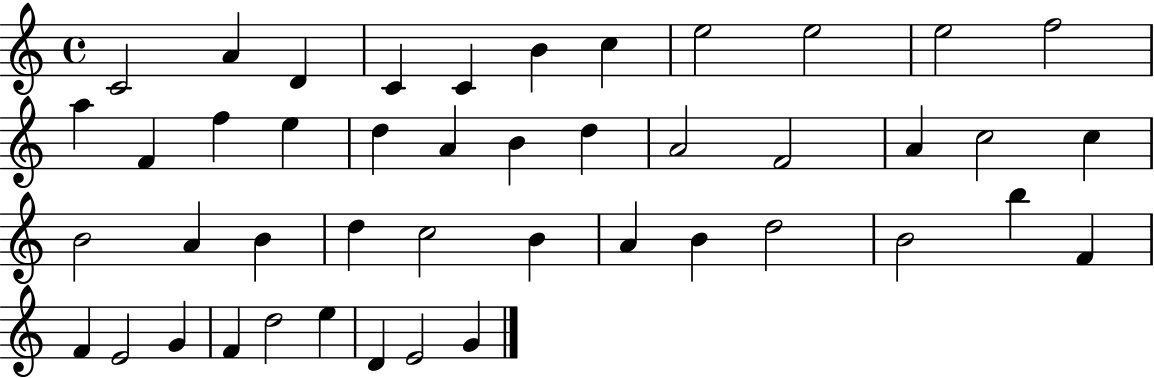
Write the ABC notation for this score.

X:1
T:
M:C
L:1/8
K:C
C4 A2 D2 | C2 C2 B2 c2 | e4 e4 | e4 f4 |
a2 F2 f2 e2 | d2 A2 B2 d2 | A4 F4 | A2 c4 c2 |
B4 A2 B2 | d2 c4 B2 | A2 B2 d4 | B4 b2 F2 |
F2 E4 G2 | F2 d4 e2 | D2 E4 G2 |]